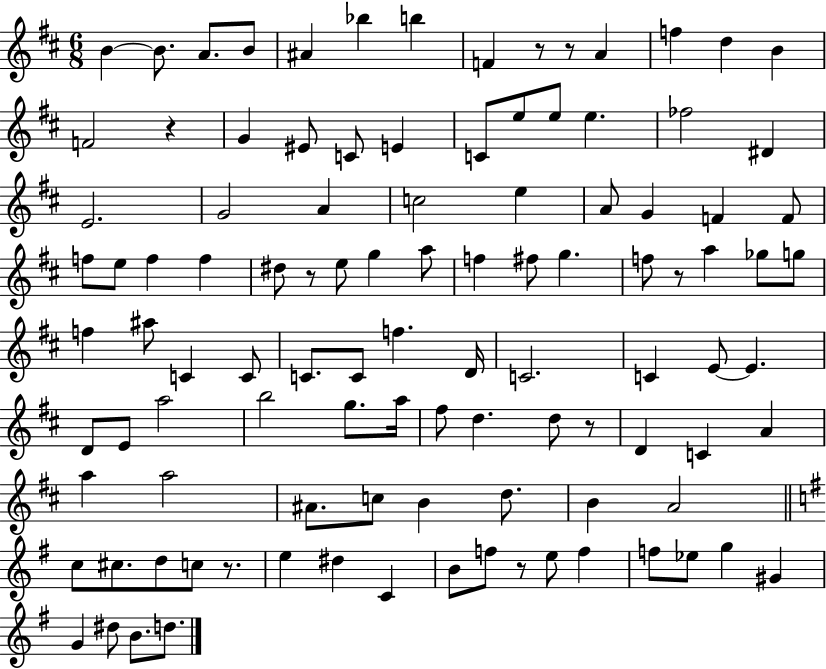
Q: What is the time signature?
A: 6/8